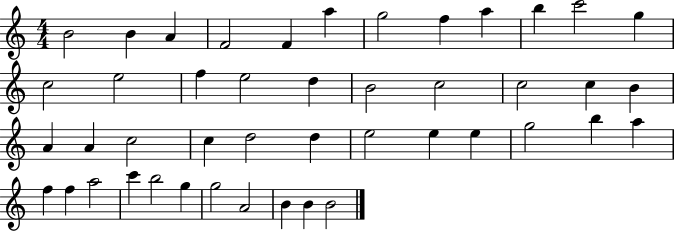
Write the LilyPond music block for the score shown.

{
  \clef treble
  \numericTimeSignature
  \time 4/4
  \key c \major
  b'2 b'4 a'4 | f'2 f'4 a''4 | g''2 f''4 a''4 | b''4 c'''2 g''4 | \break c''2 e''2 | f''4 e''2 d''4 | b'2 c''2 | c''2 c''4 b'4 | \break a'4 a'4 c''2 | c''4 d''2 d''4 | e''2 e''4 e''4 | g''2 b''4 a''4 | \break f''4 f''4 a''2 | c'''4 b''2 g''4 | g''2 a'2 | b'4 b'4 b'2 | \break \bar "|."
}